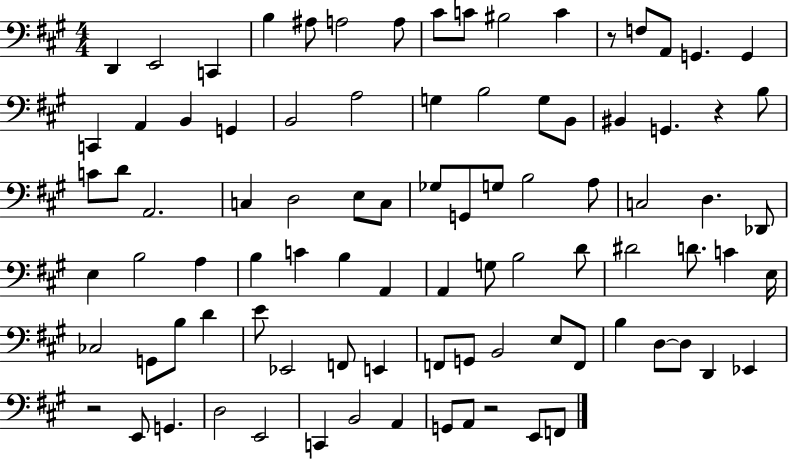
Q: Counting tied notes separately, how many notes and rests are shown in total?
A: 91